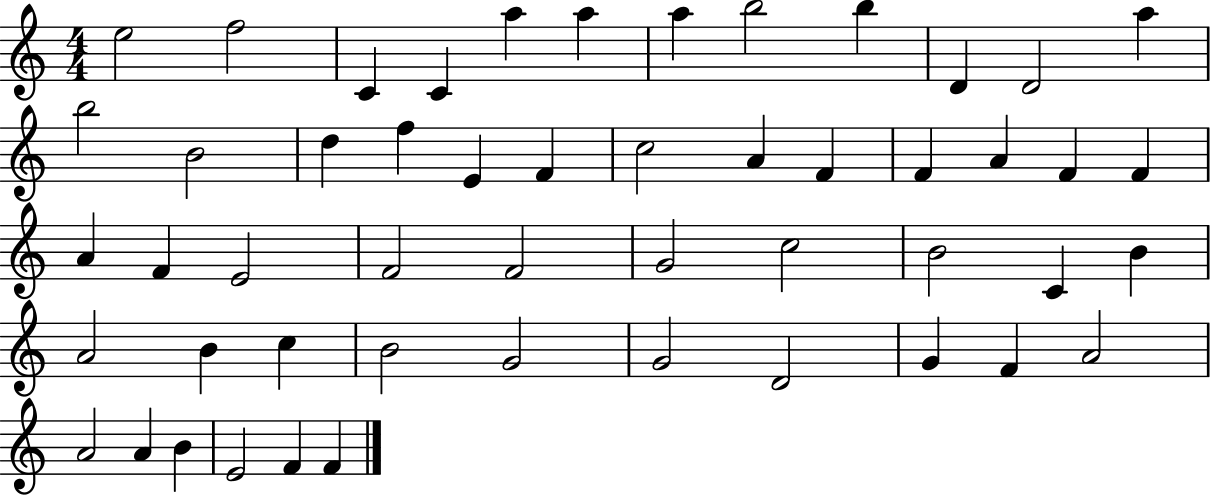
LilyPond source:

{
  \clef treble
  \numericTimeSignature
  \time 4/4
  \key c \major
  e''2 f''2 | c'4 c'4 a''4 a''4 | a''4 b''2 b''4 | d'4 d'2 a''4 | \break b''2 b'2 | d''4 f''4 e'4 f'4 | c''2 a'4 f'4 | f'4 a'4 f'4 f'4 | \break a'4 f'4 e'2 | f'2 f'2 | g'2 c''2 | b'2 c'4 b'4 | \break a'2 b'4 c''4 | b'2 g'2 | g'2 d'2 | g'4 f'4 a'2 | \break a'2 a'4 b'4 | e'2 f'4 f'4 | \bar "|."
}